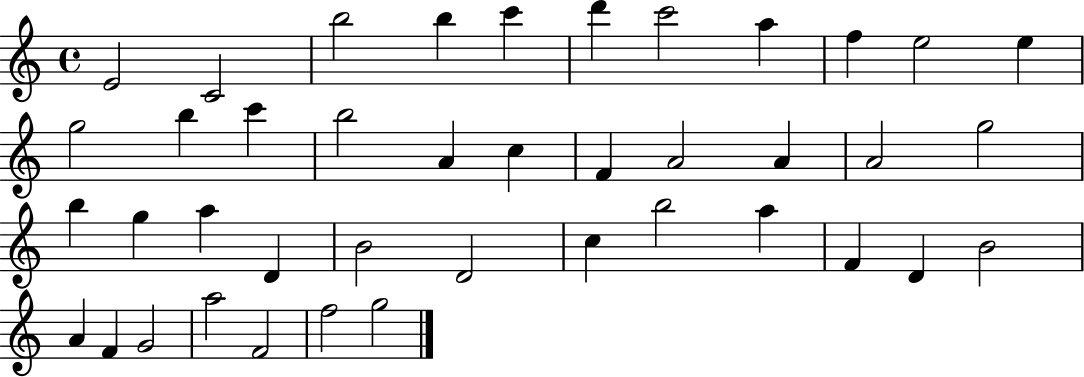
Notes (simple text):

E4/h C4/h B5/h B5/q C6/q D6/q C6/h A5/q F5/q E5/h E5/q G5/h B5/q C6/q B5/h A4/q C5/q F4/q A4/h A4/q A4/h G5/h B5/q G5/q A5/q D4/q B4/h D4/h C5/q B5/h A5/q F4/q D4/q B4/h A4/q F4/q G4/h A5/h F4/h F5/h G5/h